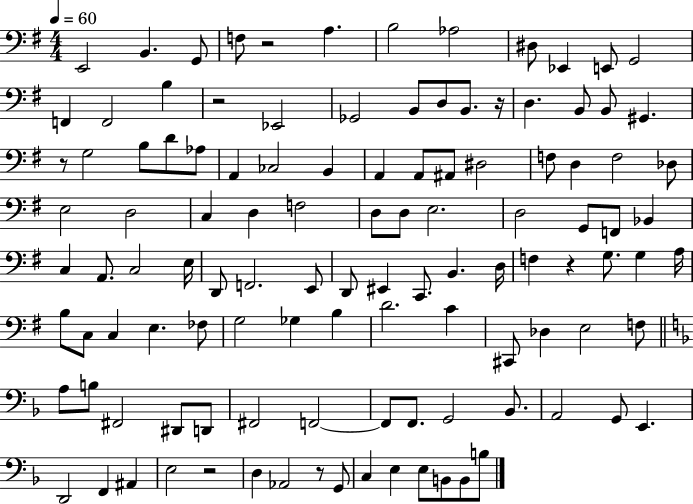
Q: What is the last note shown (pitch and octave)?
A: B3